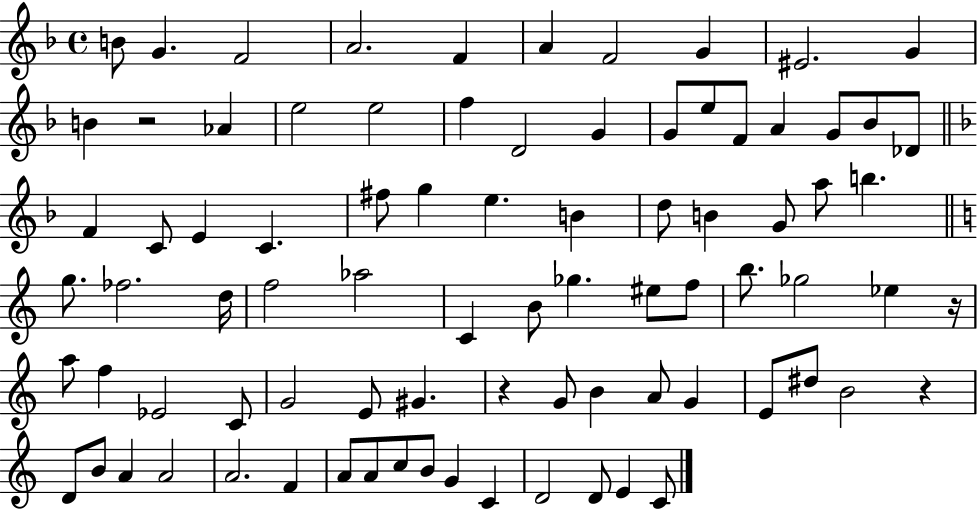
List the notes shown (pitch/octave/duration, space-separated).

B4/e G4/q. F4/h A4/h. F4/q A4/q F4/h G4/q E#4/h. G4/q B4/q R/h Ab4/q E5/h E5/h F5/q D4/h G4/q G4/e E5/e F4/e A4/q G4/e Bb4/e Db4/e F4/q C4/e E4/q C4/q. F#5/e G5/q E5/q. B4/q D5/e B4/q G4/e A5/e B5/q. G5/e. Fb5/h. D5/s F5/h Ab5/h C4/q B4/e Gb5/q. E#5/e F5/e B5/e. Gb5/h Eb5/q R/s A5/e F5/q Eb4/h C4/e G4/h E4/e G#4/q. R/q G4/e B4/q A4/e G4/q E4/e D#5/e B4/h R/q D4/e B4/e A4/q A4/h A4/h. F4/q A4/e A4/e C5/e B4/e G4/q C4/q D4/h D4/e E4/q C4/e